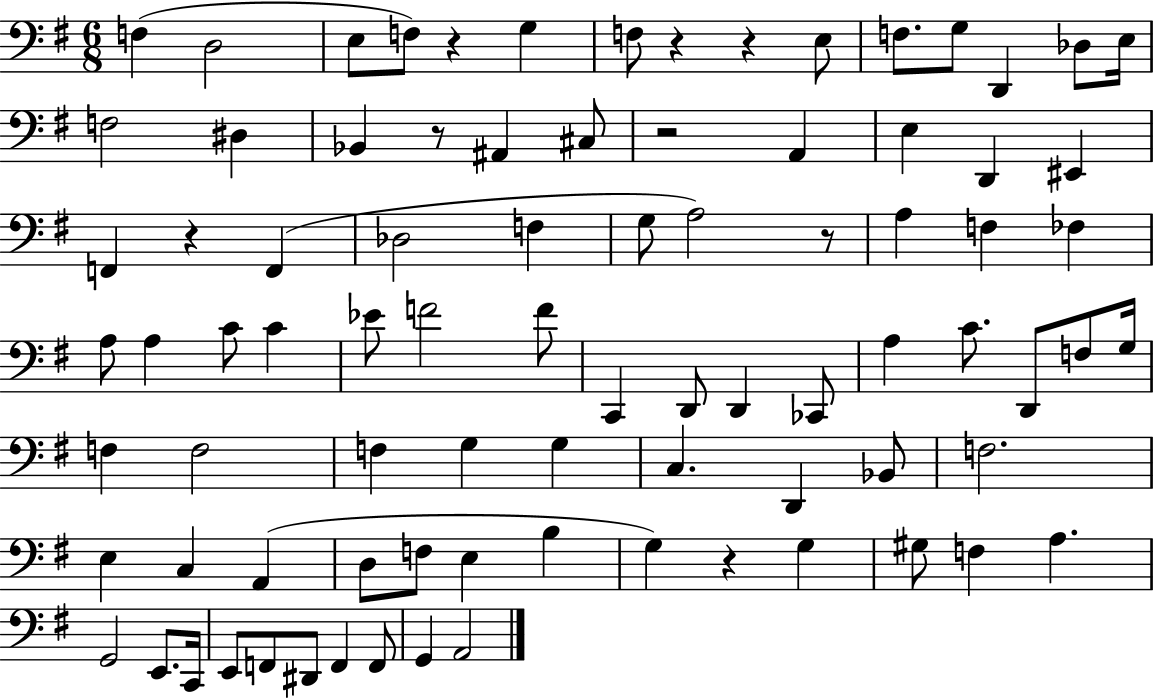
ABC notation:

X:1
T:
M:6/8
L:1/8
K:G clef=bass
(=F,2 D,4 | E, =F,) z2 G,2 | =F, z2 z2 E, | =F,3/2 G, D,,2 _D, E,/2 |
=F,4 ^D,2 | _B,,2 z ^A,,2 ^C, | z4 A,,2 | E,2 D,,2 ^E,,2 |
=F,,2 z2 (=F,,2 | _D,4 =F,2 | G, A,4) z | A,2 =F,2 _F,2 |
A, A,2 C C2 | _E =F4 =F | C,,2 D,, D,,2 _C,, | A,2 C3/2 D,, =F, G,/2 |
=F,2 =F,4 | =F,2 G,2 G,2 | C,3 D,,2 _B,, | =F,6 |
E,2 C,2 (A,,2 | D, =F, E,2 B,2 | G,2) z2 G,2 | ^G, =F,2 A,3 |
G,,4 E,,3/2 C,,/2 | E,, =F,, ^D,, =F,,2 =F,, | G,,2 A,,4 |]